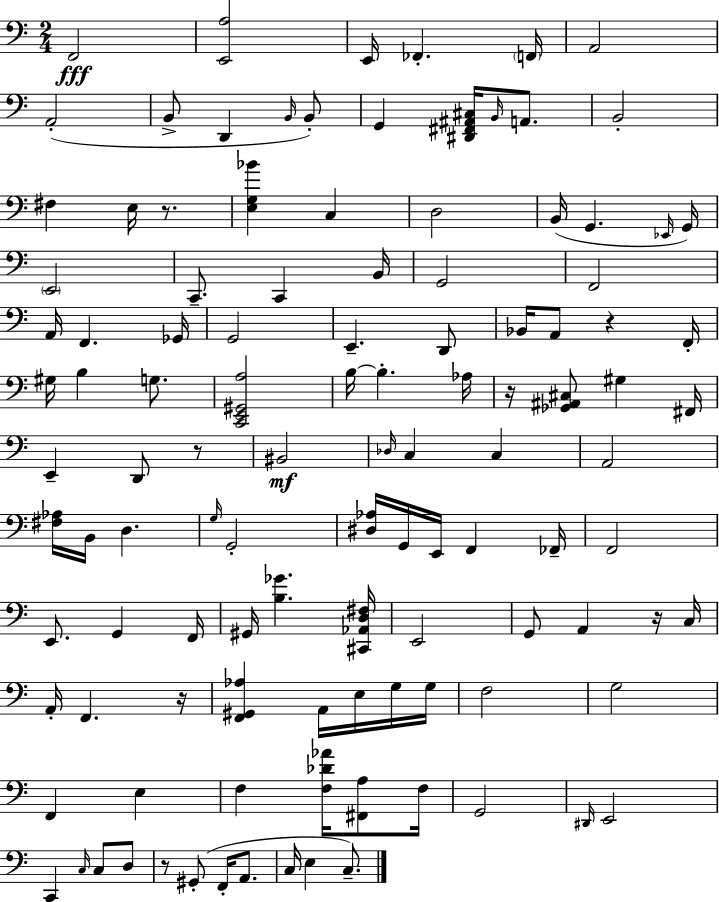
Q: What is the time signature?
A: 2/4